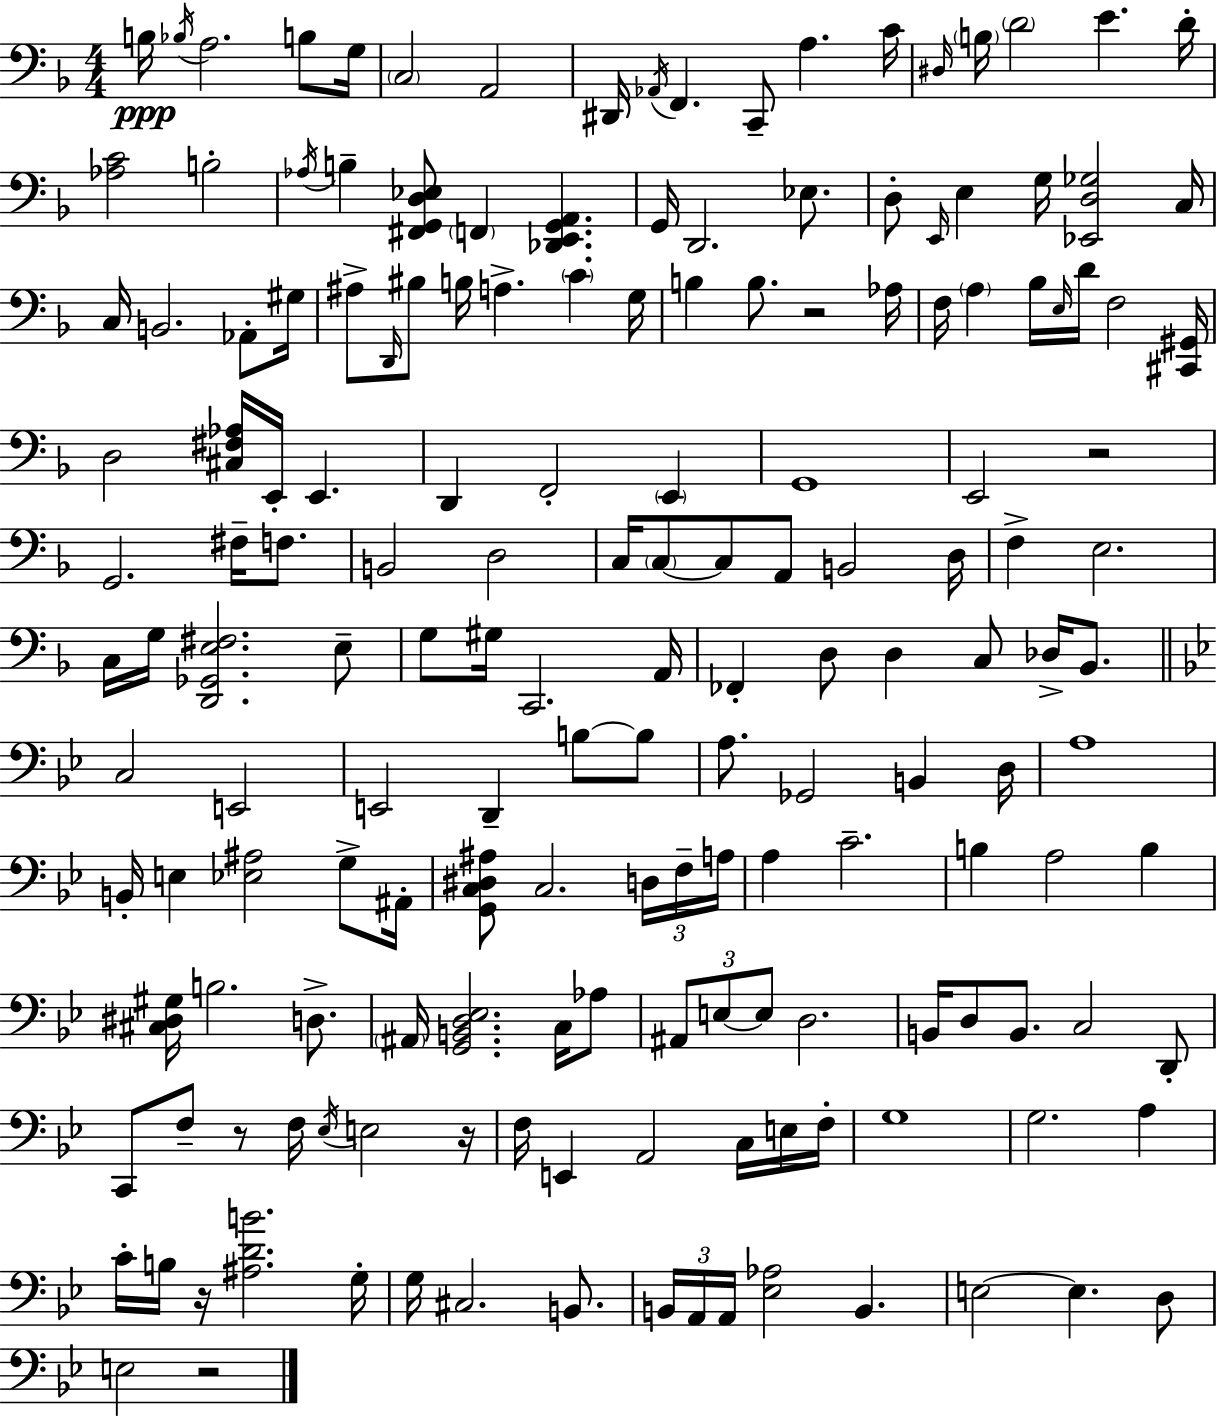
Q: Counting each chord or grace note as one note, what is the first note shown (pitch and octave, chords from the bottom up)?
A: B3